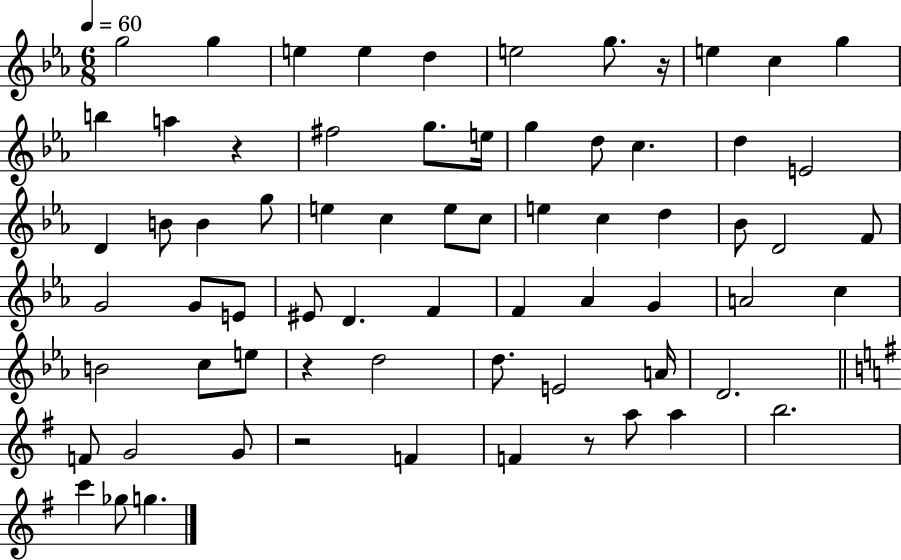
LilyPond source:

{
  \clef treble
  \numericTimeSignature
  \time 6/8
  \key ees \major
  \tempo 4 = 60
  g''2 g''4 | e''4 e''4 d''4 | e''2 g''8. r16 | e''4 c''4 g''4 | \break b''4 a''4 r4 | fis''2 g''8. e''16 | g''4 d''8 c''4. | d''4 e'2 | \break d'4 b'8 b'4 g''8 | e''4 c''4 e''8 c''8 | e''4 c''4 d''4 | bes'8 d'2 f'8 | \break g'2 g'8 e'8 | eis'8 d'4. f'4 | f'4 aes'4 g'4 | a'2 c''4 | \break b'2 c''8 e''8 | r4 d''2 | d''8. e'2 a'16 | d'2. | \break \bar "||" \break \key g \major f'8 g'2 g'8 | r2 f'4 | f'4 r8 a''8 a''4 | b''2. | \break c'''4 ges''8 g''4. | \bar "|."
}